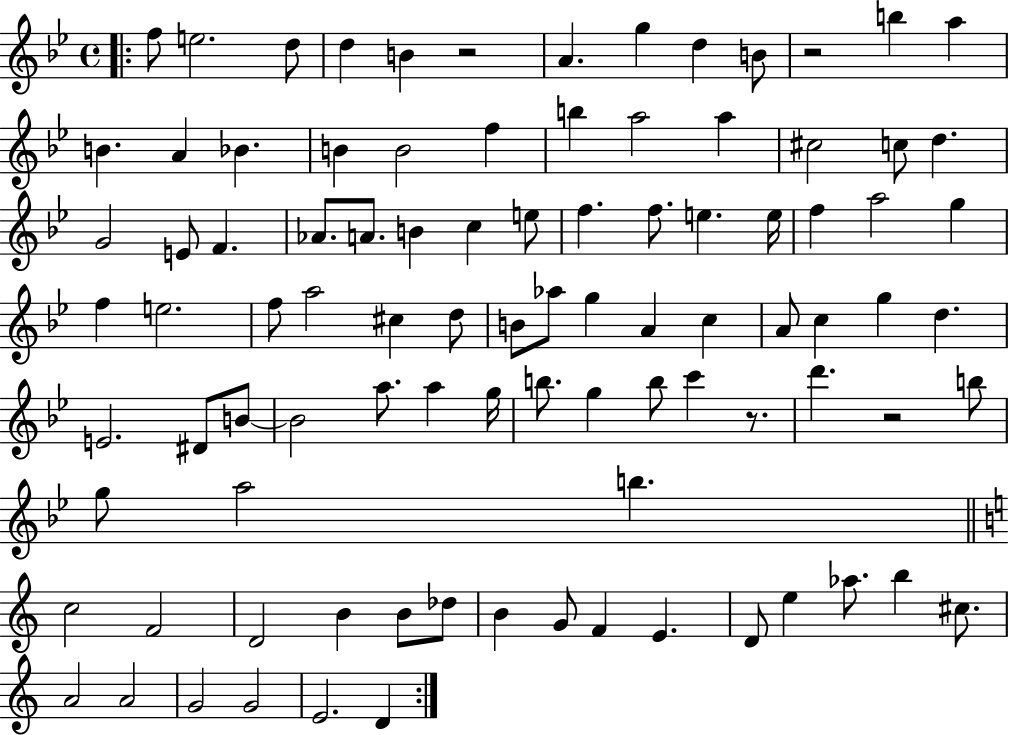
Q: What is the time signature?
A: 4/4